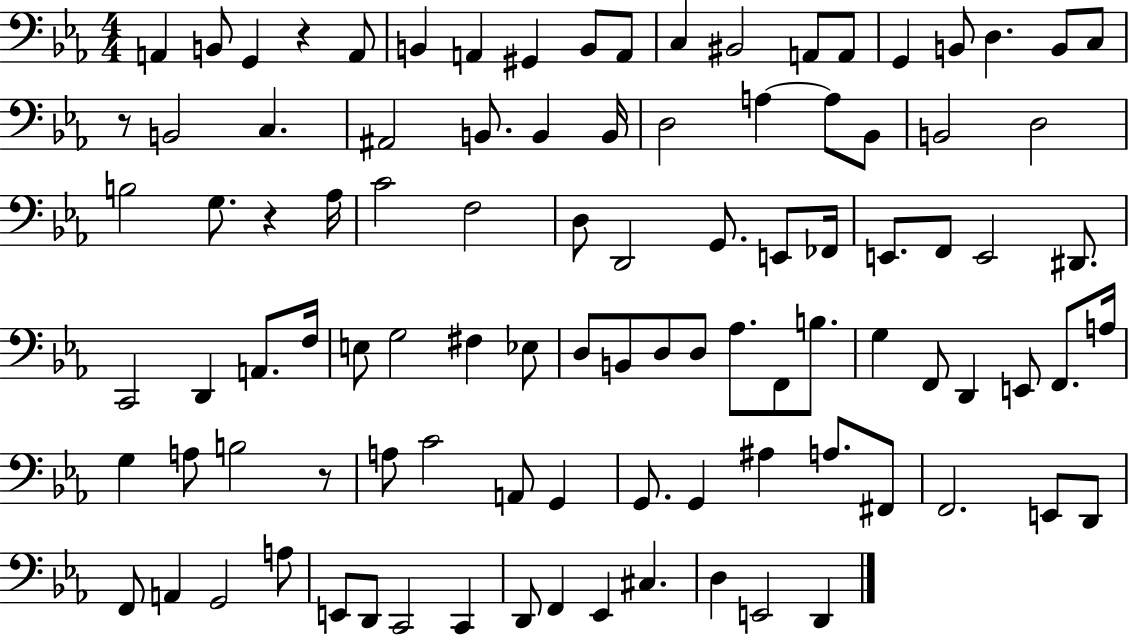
{
  \clef bass
  \numericTimeSignature
  \time 4/4
  \key ees \major
  a,4 b,8 g,4 r4 a,8 | b,4 a,4 gis,4 b,8 a,8 | c4 bis,2 a,8 a,8 | g,4 b,8 d4. b,8 c8 | \break r8 b,2 c4. | ais,2 b,8. b,4 b,16 | d2 a4~ a8 bes,8 | b,2 d2 | \break b2 g8. r4 aes16 | c'2 f2 | d8 d,2 g,8. e,8 fes,16 | e,8. f,8 e,2 dis,8. | \break c,2 d,4 a,8. f16 | e8 g2 fis4 ees8 | d8 b,8 d8 d8 aes8. f,8 b8. | g4 f,8 d,4 e,8 f,8. a16 | \break g4 a8 b2 r8 | a8 c'2 a,8 g,4 | g,8. g,4 ais4 a8. fis,8 | f,2. e,8 d,8 | \break f,8 a,4 g,2 a8 | e,8 d,8 c,2 c,4 | d,8 f,4 ees,4 cis4. | d4 e,2 d,4 | \break \bar "|."
}